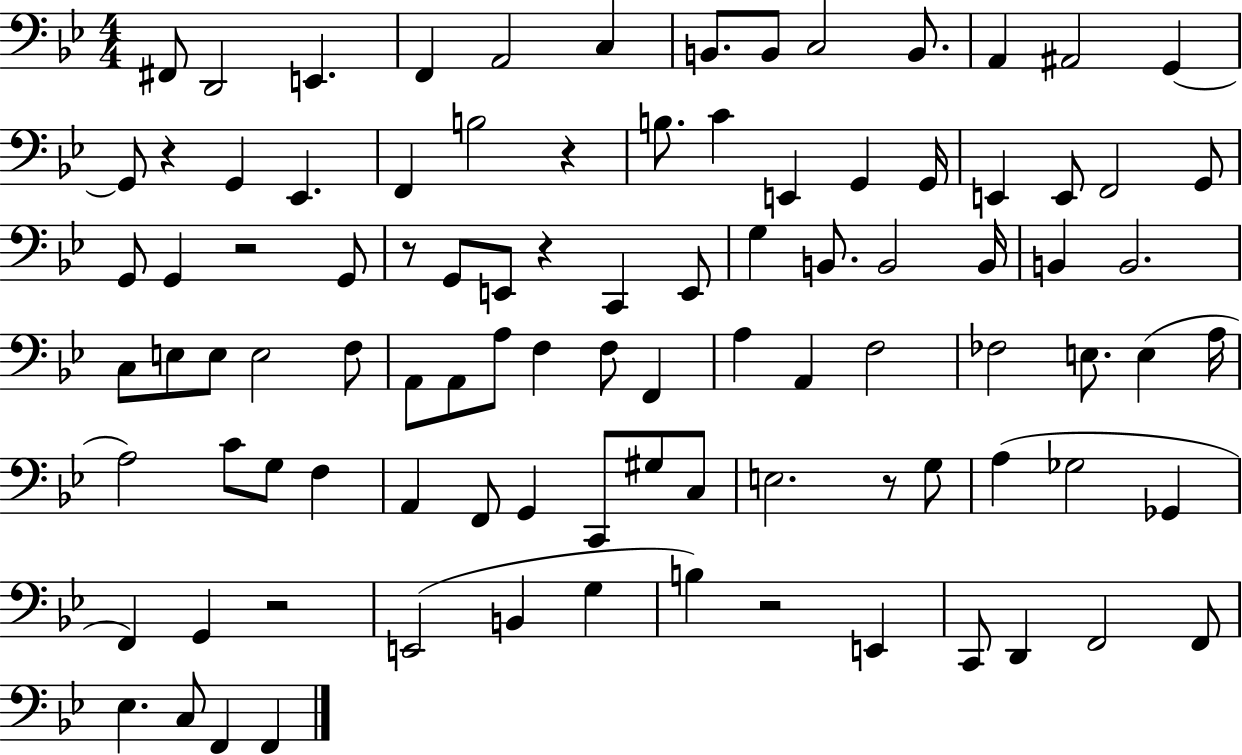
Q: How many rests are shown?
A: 8